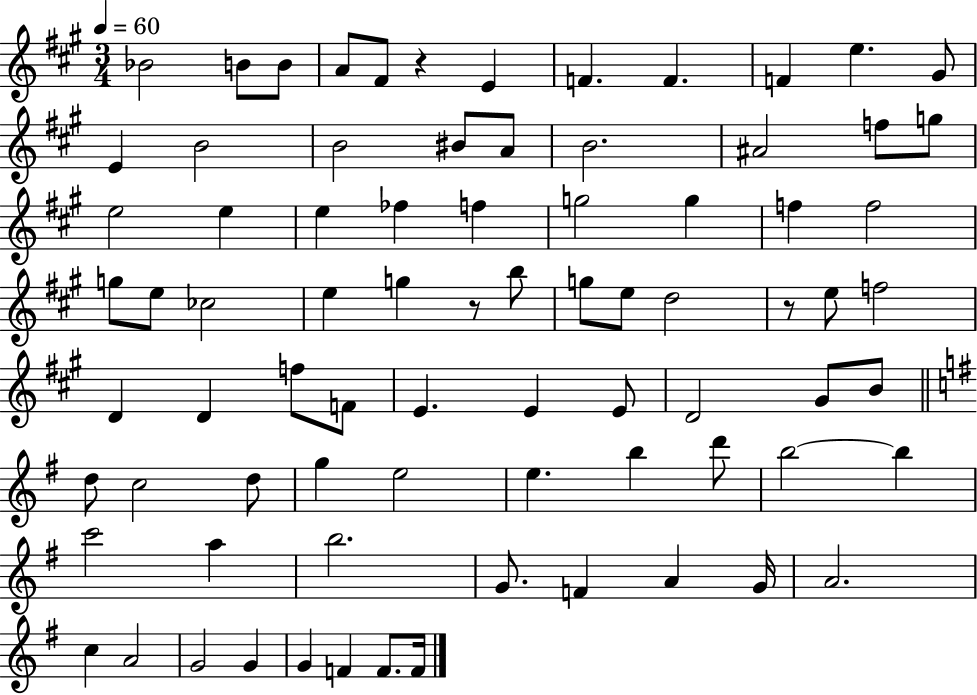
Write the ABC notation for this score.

X:1
T:
M:3/4
L:1/8
Q:1/4=60
K:A
_B4 =B =B | A F z2 E2 | =F3 =F3 | =F2 e3 G |
E2 B4 | B4 ^B A | B6 | ^A4 =f =g |
e4 e2 | e2 _f2 =f2 | =g4 =g2 | =f2 =f4 |
=g e _c4 | e2 =g2 z b | =g e d4 | z e =f4 |
D2 D2 =f =F | E3 E2 E | D4 G B ||
K:G
d c4 d | g2 e4 | e3 b2 d' | b4- b2 |
c'4 a2 | b6 | G3/2 =F2 A2 G/2 | A6 |
c2 A4 | G4 G2 | G2 =F2 =F3/2 =F/2 |]